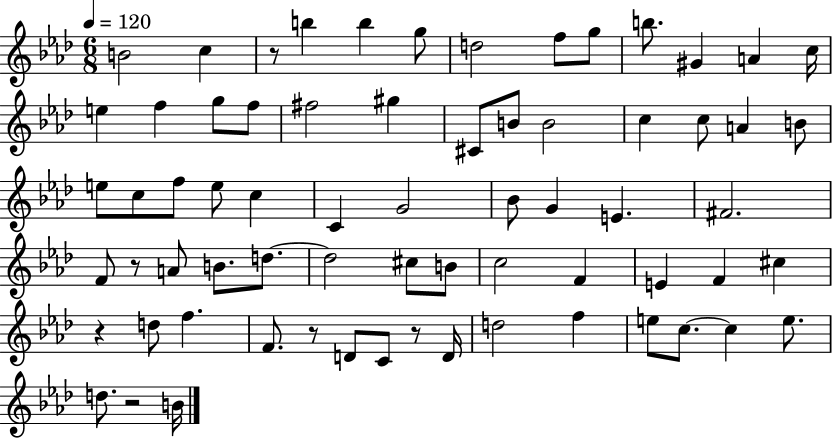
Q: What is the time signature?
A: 6/8